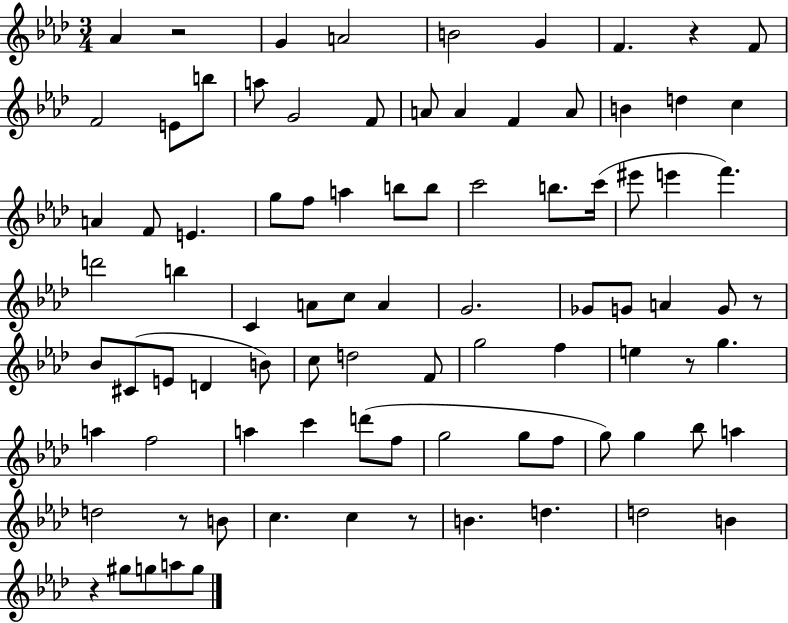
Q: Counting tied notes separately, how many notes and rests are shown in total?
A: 89